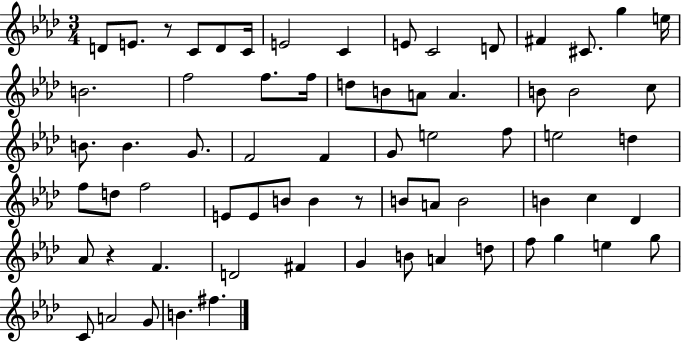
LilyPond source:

{
  \clef treble
  \numericTimeSignature
  \time 3/4
  \key aes \major
  d'8 e'8. r8 c'8 d'8 c'16 | e'2 c'4 | e'8 c'2 d'8 | fis'4 cis'8. g''4 e''16 | \break b'2. | f''2 f''8. f''16 | d''8 b'8 a'8 a'4. | b'8 b'2 c''8 | \break b'8. b'4. g'8. | f'2 f'4 | g'8 e''2 f''8 | e''2 d''4 | \break f''8 d''8 f''2 | e'8 e'8 b'8 b'4 r8 | b'8 a'8 b'2 | b'4 c''4 des'4 | \break aes'8 r4 f'4. | d'2 fis'4 | g'4 b'8 a'4 d''8 | f''8 g''4 e''4 g''8 | \break c'8 a'2 g'8 | b'4. fis''4. | \bar "|."
}